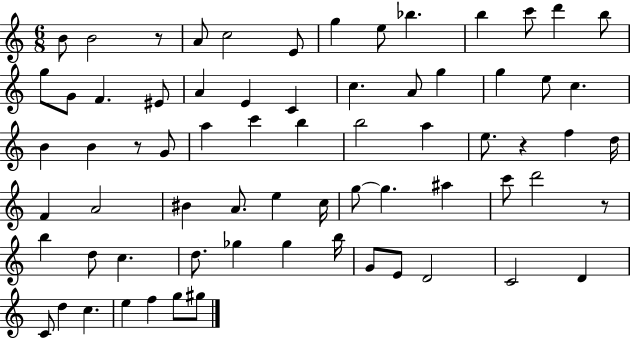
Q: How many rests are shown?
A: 4